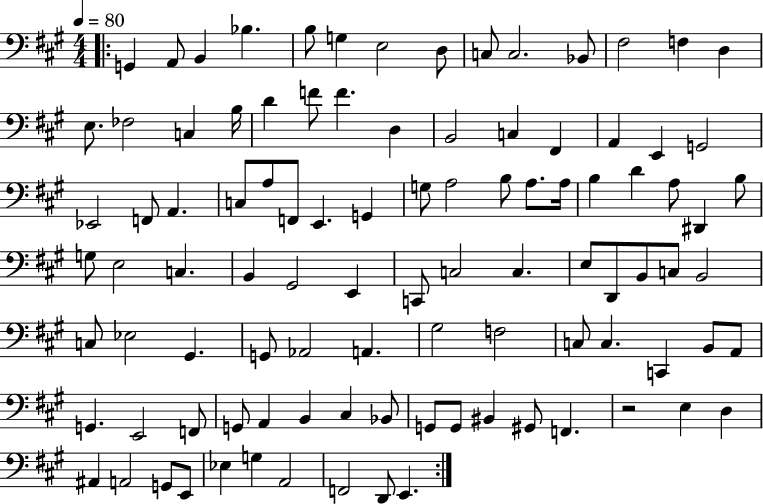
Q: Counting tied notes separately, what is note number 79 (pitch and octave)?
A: B2